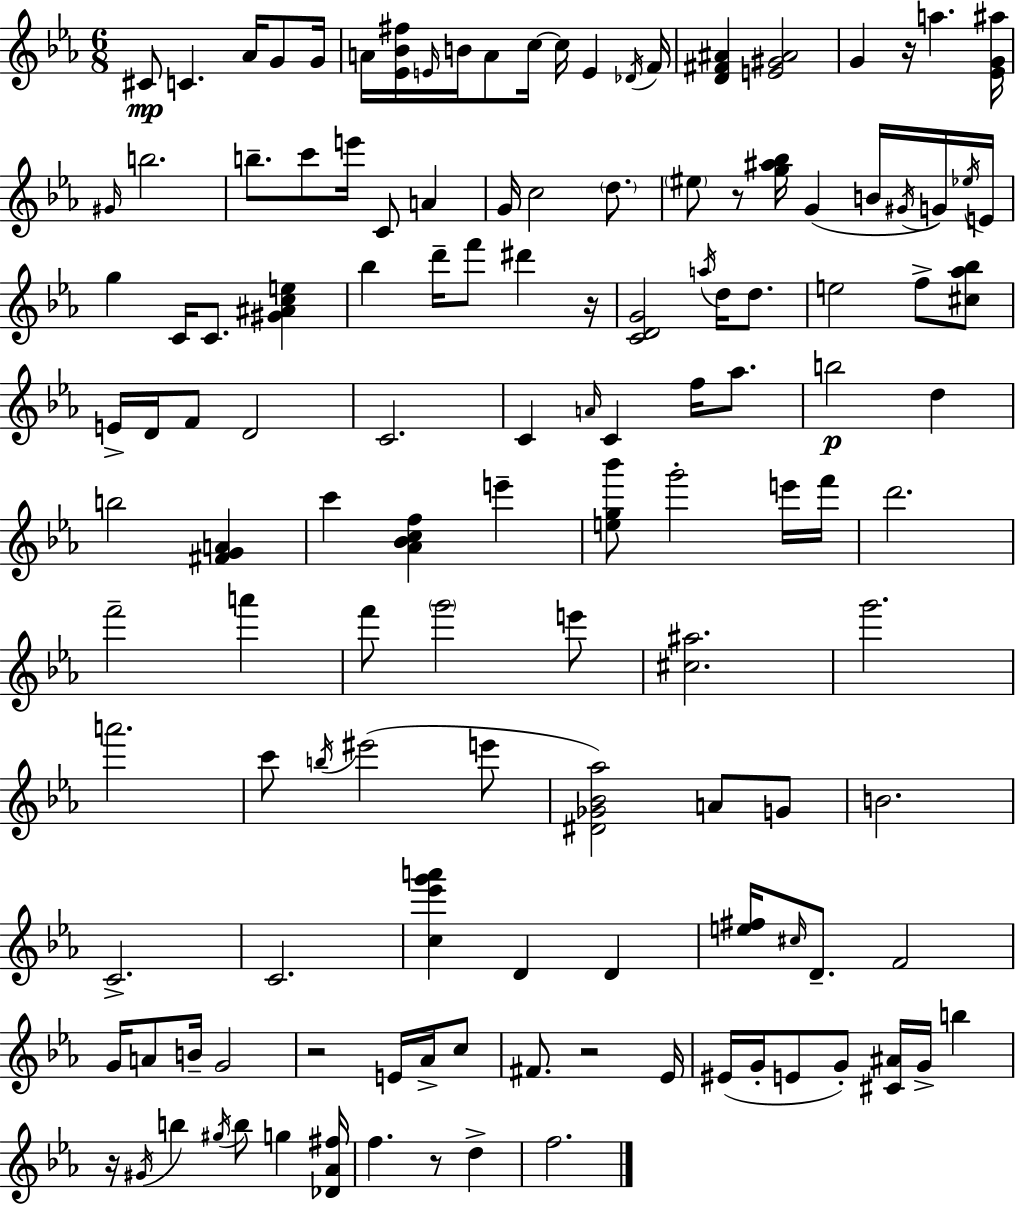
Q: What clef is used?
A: treble